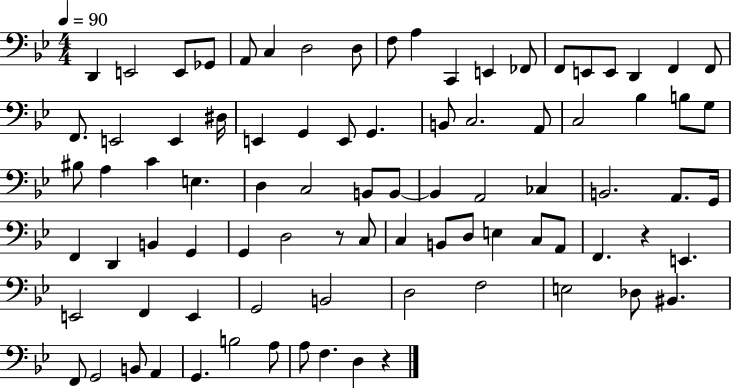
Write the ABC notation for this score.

X:1
T:
M:4/4
L:1/8
Q:1/4=90
K:Bb clef=bass
D,,2 =E,,4 =E,, _G,, | A,, C,2 D,4 D, | F, A,2 C,,2 =E,,2 _F,, | F,, =E,, =E,, D,,2 F,,2 F,, |
F,,3/2 =E,,4 =E,,2 ^D,/2 | =E,,2 G,,2 =E,, G,,3 | =B,, C,6 A,, | C,4 B,2 =B, G, |
^B, A,2 C2 =E,3 | D,2 C,4 =B,, =B,,- | =B,,2 A,,4 _C,2 | =B,,6 A,,3/2 G,,/2 |
F,,2 D,,2 =B,,2 G,,2 | G,,2 D,4 z C, | C,2 =B,, D, =E,2 C, A,, | F,,3 z2 =E,,3 |
=E,,4 F,,2 =E,,2 | G,,4 =B,,4 | D,4 F,4 | =E,4 _D, ^B,,3 |
F,, G,,4 =B,, A,,2 | G,,3 =B,4 A, | A, F,3 D,2 z2 |]